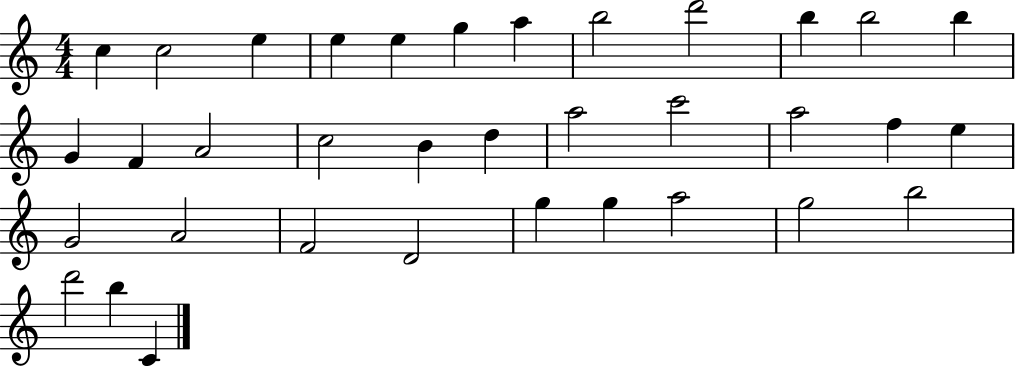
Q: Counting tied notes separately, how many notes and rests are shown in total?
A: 35